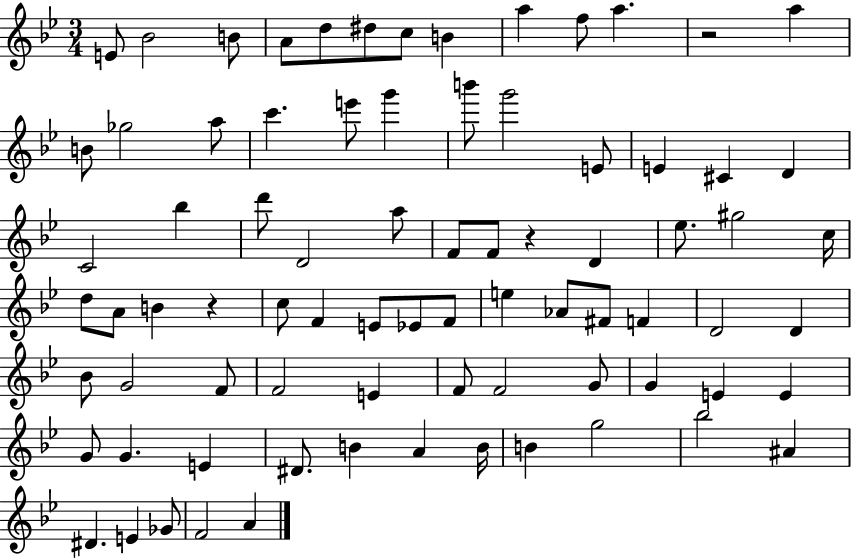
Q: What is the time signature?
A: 3/4